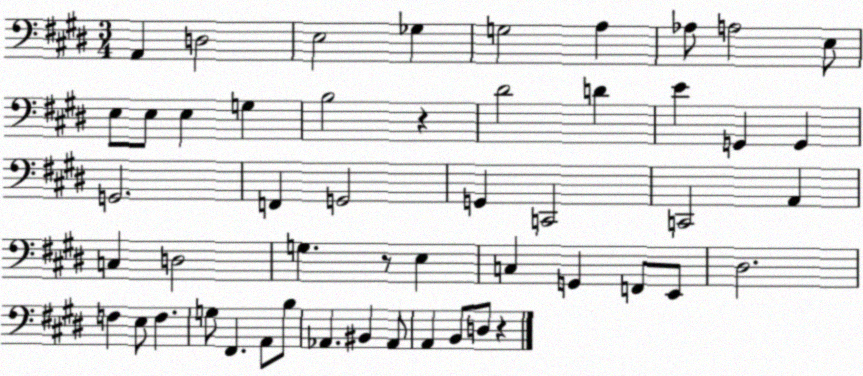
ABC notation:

X:1
T:
M:3/4
L:1/8
K:E clef=bass
A,,2 =D,4 | E,4 _G,2 | =G,4 A,2 | _A, =A,4 E, |
E, E, E,2 =G,2 | B,4 z2 | D4 =D2 | E2 =G,,2 =G,,2 |
=G,,6 | =F,,2 =G,,4 | =G,,2 =C,,4 | =C,,4 A,,2 |
=C,2 =D,4 | =G,3 z E,2 | =C,2 =G,,2 =F,, E,, | D,6 |
=F,2 E, =F,3 | =G, F,,3 A,, B, | _A,,3 ^B,,2 _A,, | A,,2 B,, =D, z2 |]